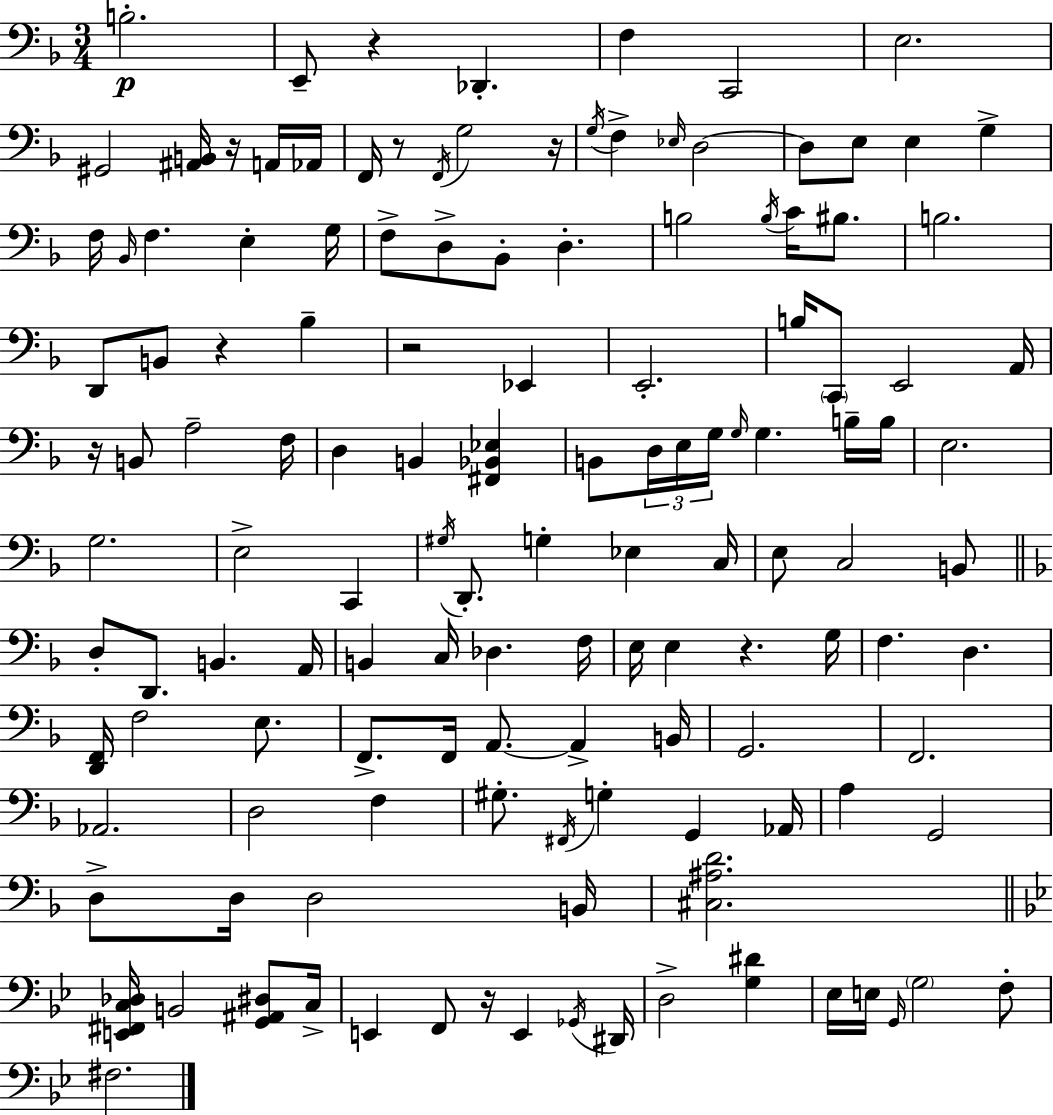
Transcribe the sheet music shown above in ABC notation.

X:1
T:
M:3/4
L:1/8
K:Dm clef=bass
!p!.=B,6 | !tenuto!E,, z2 ._D,,3 | F,2 C,,4 | E,6 |
^G,,4 [^A,,=B,,]/2 z/2 =A,,/2 _A,,/2 | F,,/2 z {/F,,/2} G,4 z/2 | {/G,/2} !accent!F,2 {_E,/2} D,4- | D, E, E,2 !accent!G,2 |
F,/2 {B,,/2} F,3 .E,2 G,/2 | !accent!F, !accent!D, .B,, .D,3 | =B,4 {/=B,/2} C/2 ^B,3/2 | =B,6 |
D,, =B,, z2 !tenuto!_B,2 | z4 _E,,2 | .E,,6 | =B,/2 C,, E,,4 A,,/2 |
z/2 =B,, !tenuto!A,4 F,/2 | D,2 =B,,2 [^F,,_B,,_E,]2 | =B,, (3D,/2 E,/2 G,/2 {G,/2} G,3 !tenuto!=B,/2 =B,/2 | E,6 |
G,6 | !accent!E,4 C,,2 | {/^G,/2} .D,,3/2 .=G,2 _E,2 C,/2 | E, C,4 =B,, ||
K:F clef=bass
.D, D,,3/2 =B,,3 A,,/2 | =B,,2 C,/2 _D,3 F,/2 | E,/2 E,2 z3 G,/2 | F,3 D,3 |
[D,,F,,]/2 F,4 E,3/2 | !accent!F,,3/2 F,,/2 A,,3/2- !accent!A,,2 =B,,/2 | G,,6 | F,,6 |
_A,,6 | D,4 F,2 | .^G,3/2 {/^F,,/2} .=G,2 =G,,2 _A,,/2 | A,2 G,,4 |
!accent!D, D,/2 D,4 =B,,/2 | [^C,^A,D]6 ||
K:Bb clef=bass
[=E,,^F,,C,_D,]/2 =B,,4 [G,,^A,,^D,] !accent!C,/2 | =E,,2 F,, z/2 =E,,2 {/_G,,/2} ^D,,/2 | !accent!D,4 [G,^D]2 | E,/2 =E,/2 {G,,/2} G,4 .F, |
^F,6 |]